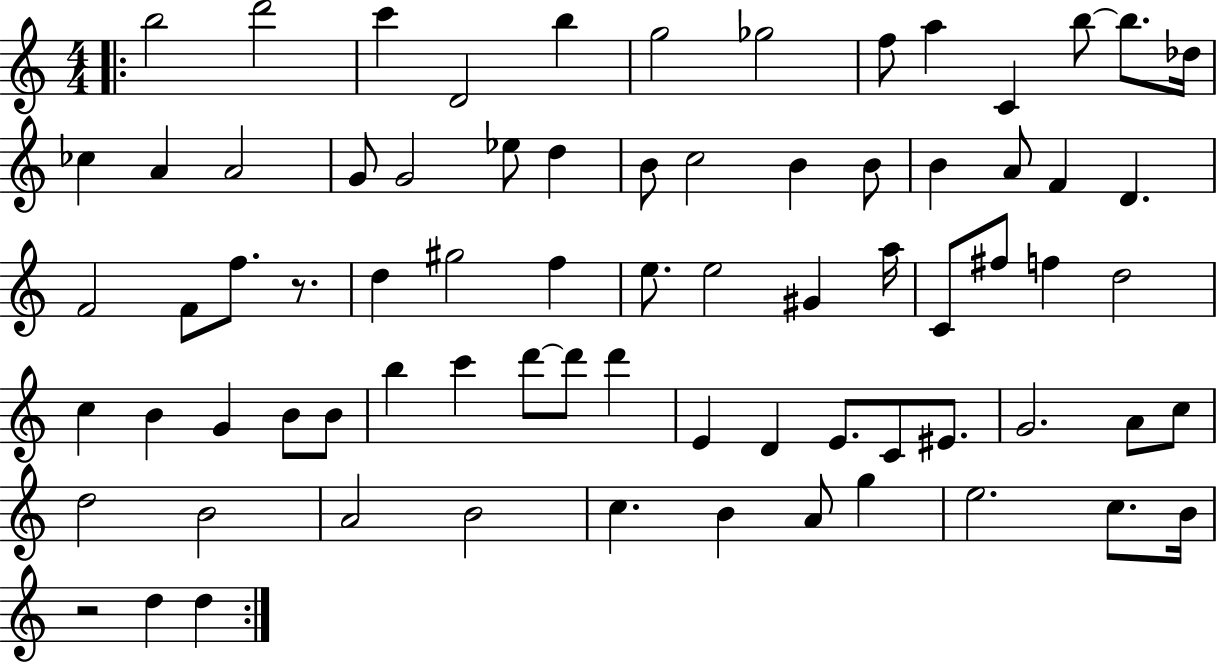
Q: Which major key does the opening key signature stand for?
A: C major